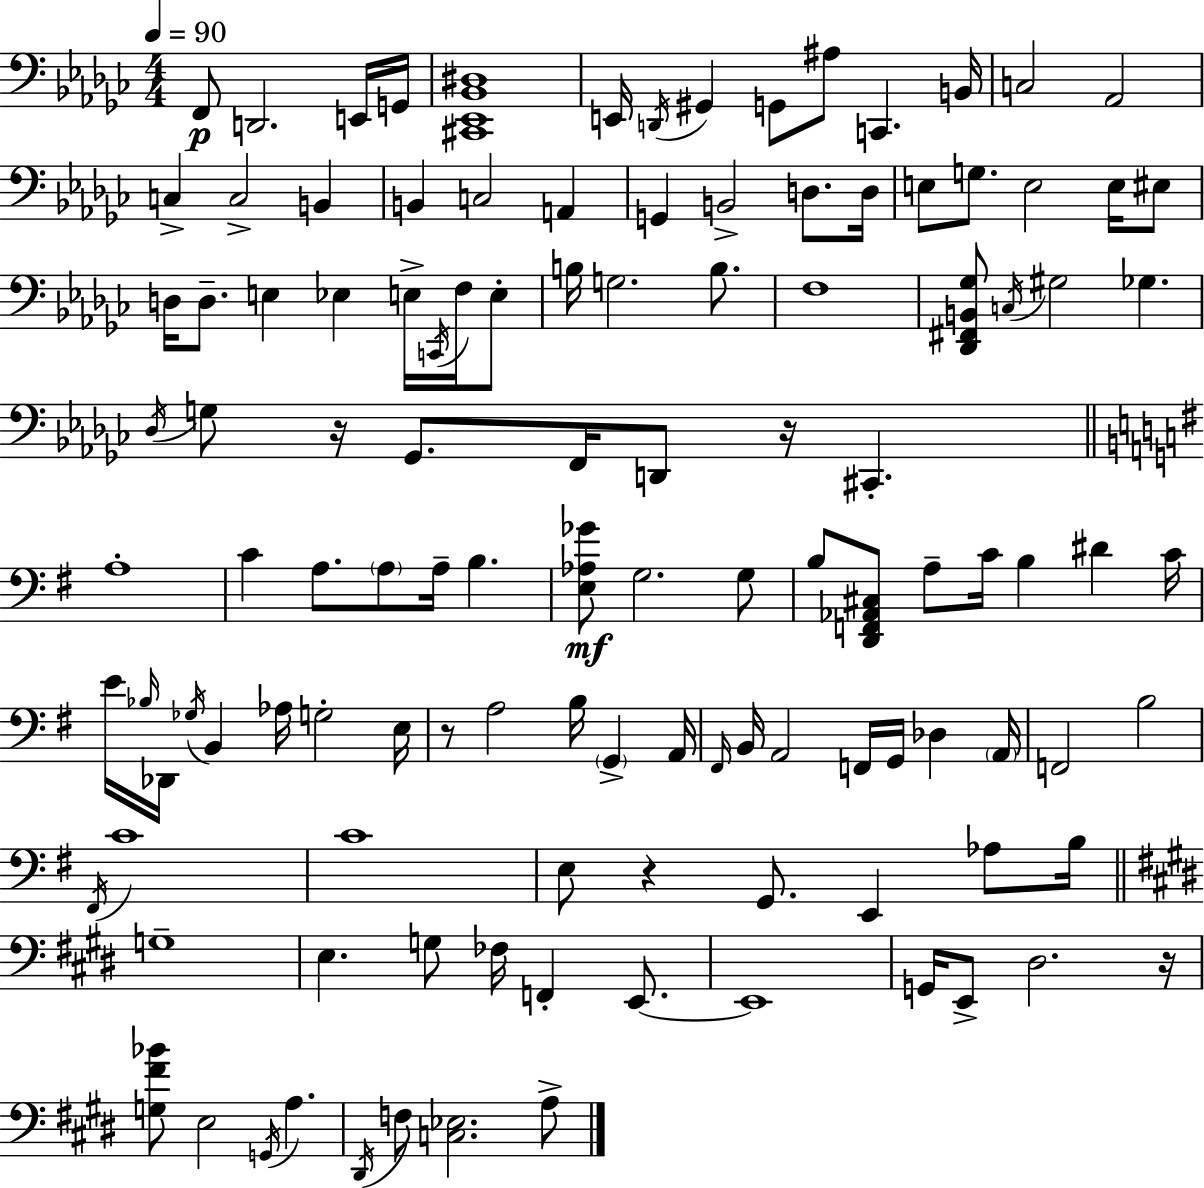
X:1
T:
M:4/4
L:1/8
Q:1/4=90
K:Ebm clef=bass
!p!F,, =D,,6 =E,,/2 =G,,/2 | [^C,,E,,B,,^D,]8 | =E,,/2 {/=D,,/2} ^G,,2 =G,, ^A, =C,,3 =B,,/2 | =C,4 A,,4 |
!accent!=C,2 !accent!=C,4 =B,,2 | =B,,2 =C,4 =A,,2 | =G,,2 !accent!=B,,4 =D,3/2 =D,/2 | =E, =G,3/2 =E,4 =E,/2 ^E, |
=D,/2 !tenuto!=D,3/2 =E,2 _E,2 !accent!=E,/2 {/=C,,/2} F,/2 .=E, | =B,/2 =G,6 =B,3/2 | F,8 | [D,,^F,,=B,,G,] {/=C,/2} ^G,4 _G,3 |
{/D,/2} =G, z/2 _G,,3/2 F,,/2 =D,, z/2 .^C,,3 ||
K:G clef=bass
.A,8 | C2 A,3/2 A, !tenuto!A,/2 B,3 | !mf![E,_A,_G] =G,6 =G, | B, [D,,=F,,_A,,^C,] !tenuto!=A, =C/2 B,2 ^D2 =C/2 |
E/2 {_B,/2} _D,,/2 {/_G,/2} =B,,2 _A,/2 .=G,4 E,/2 | z A,4 B,/2 !accent!G,,2 A,,/2 | {F,,/2} B,,/2 A,,4 =F,,/2 G,,/2 _D,2 A,,/2 | =F,,4 B,4 |
{/F,,/2} C8 | C8 | E, z2 G,,3/2 E,,2 _A, B,/2 ||
K:E clef=bass
!tenuto!=G,8 | E,3 =G, _F,/2 .=F,,2 E,,3/2- | E,,8 | =G,,/2 !accent!E,, D,6 z/2 |
[=G,F_B] E,4 {/=G,,/2} A,3 | {/D,,/2} =F, [=C,_E,]6 !accent!A, |]